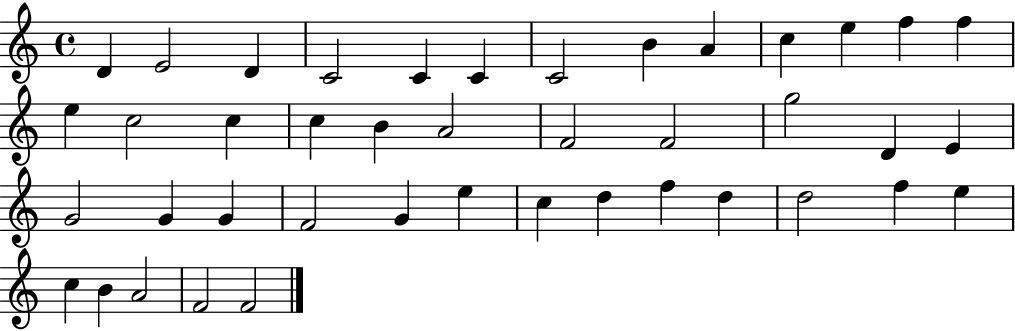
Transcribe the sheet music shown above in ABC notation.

X:1
T:
M:C
L:1/8
K:C
D2 E4 D2 | C4 C2 C2 | C4 B2 A2 | c2 e2 f2 f2 |
e2 c4 c2 | c2 B2 A4 | F4 F4 | g4 D2 E2 |
G4 G2 G2 | F4 G2 e2 | c2 d2 f2 d2 | d4 f2 e2 |
c2 B2 A4 | F4 F4 |]